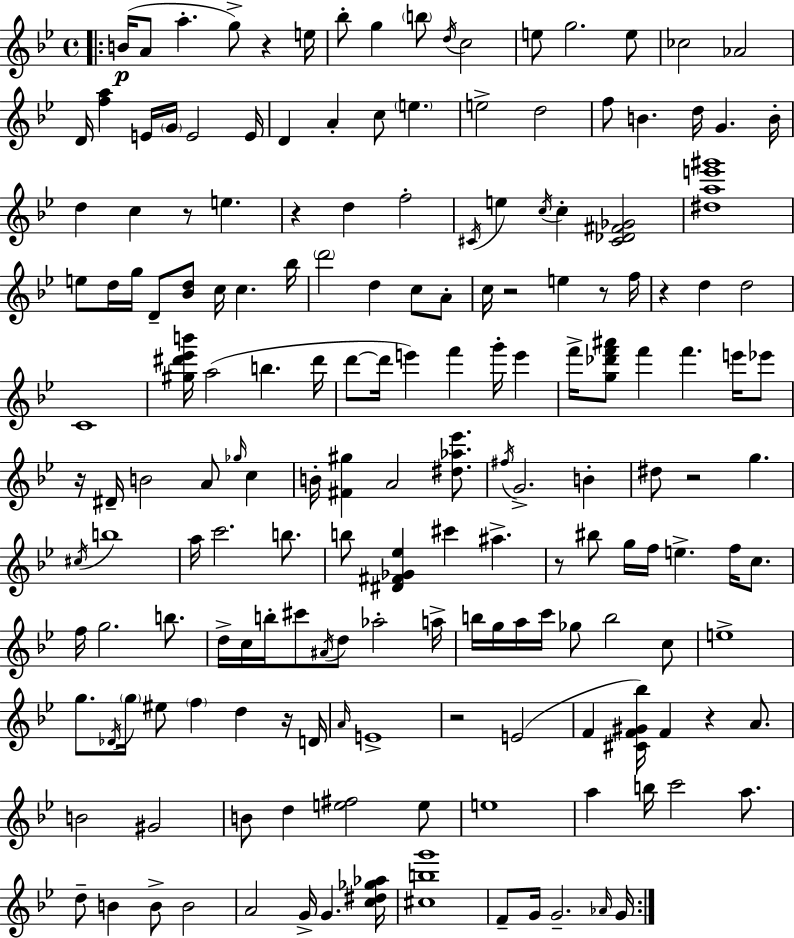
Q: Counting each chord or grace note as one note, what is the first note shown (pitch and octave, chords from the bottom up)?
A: B4